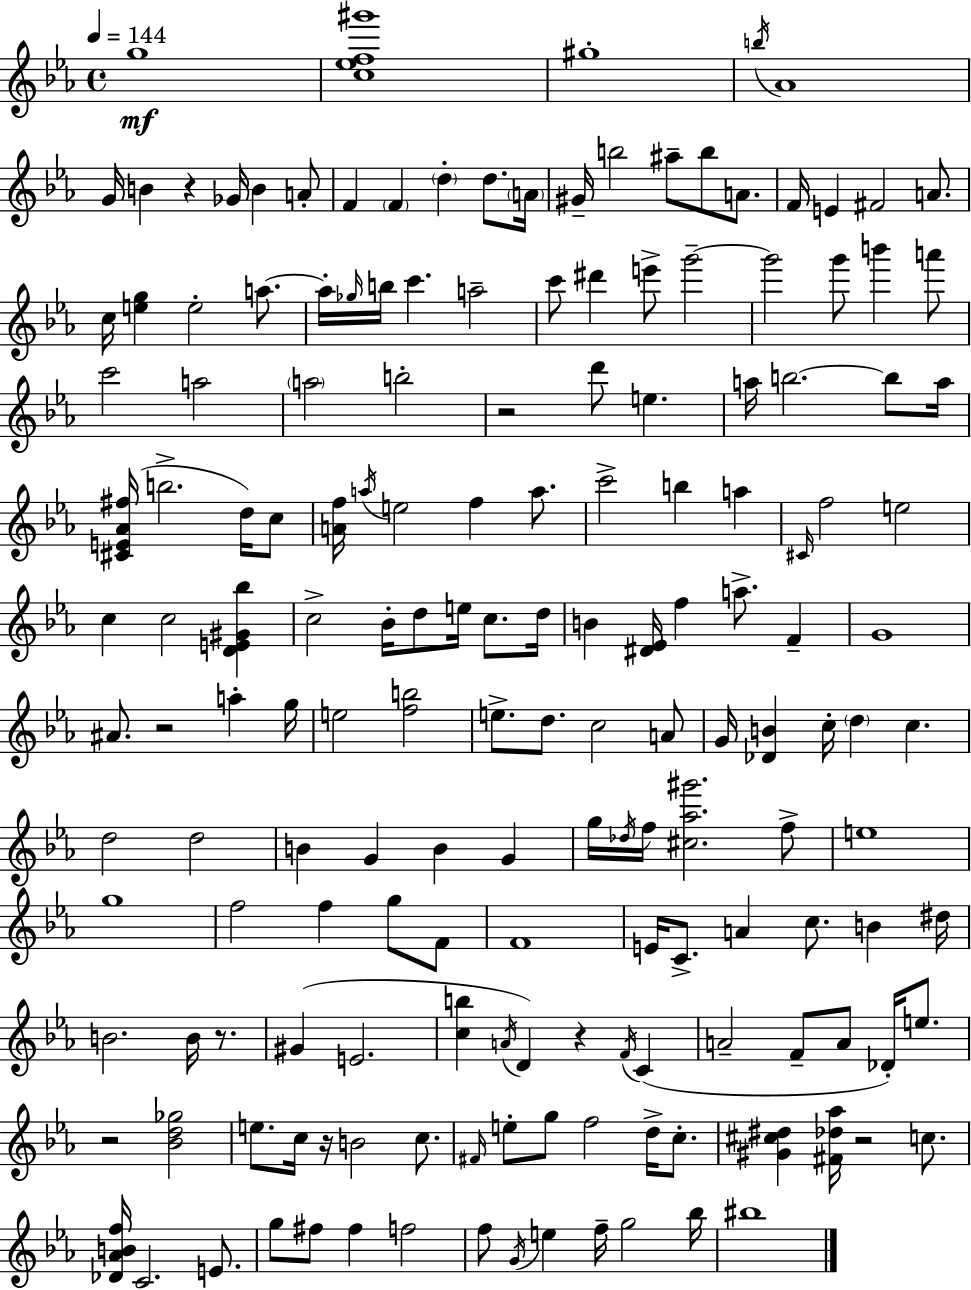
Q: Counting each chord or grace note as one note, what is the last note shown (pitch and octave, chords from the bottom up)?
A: B#5